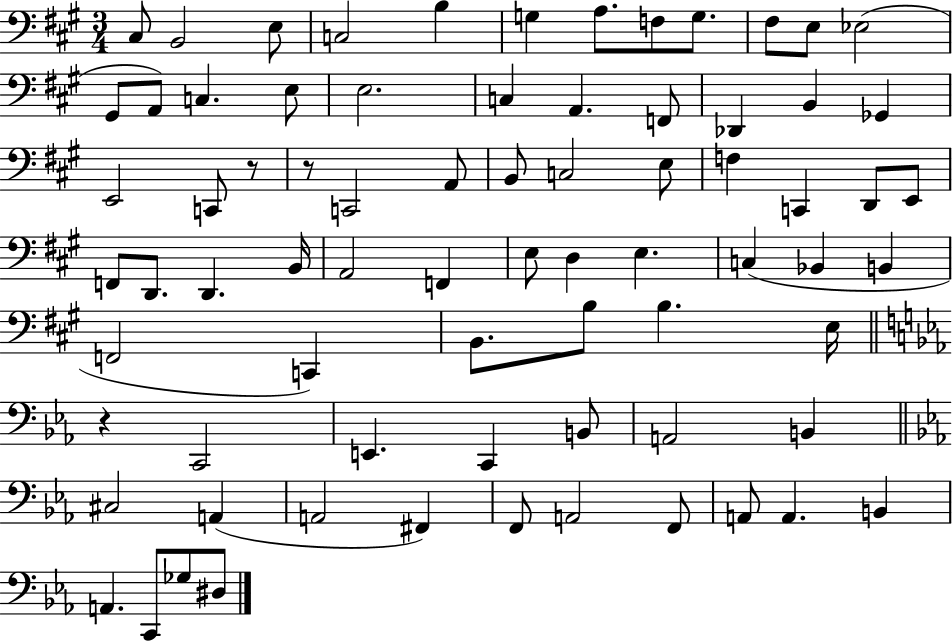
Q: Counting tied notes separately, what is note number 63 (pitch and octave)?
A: F2